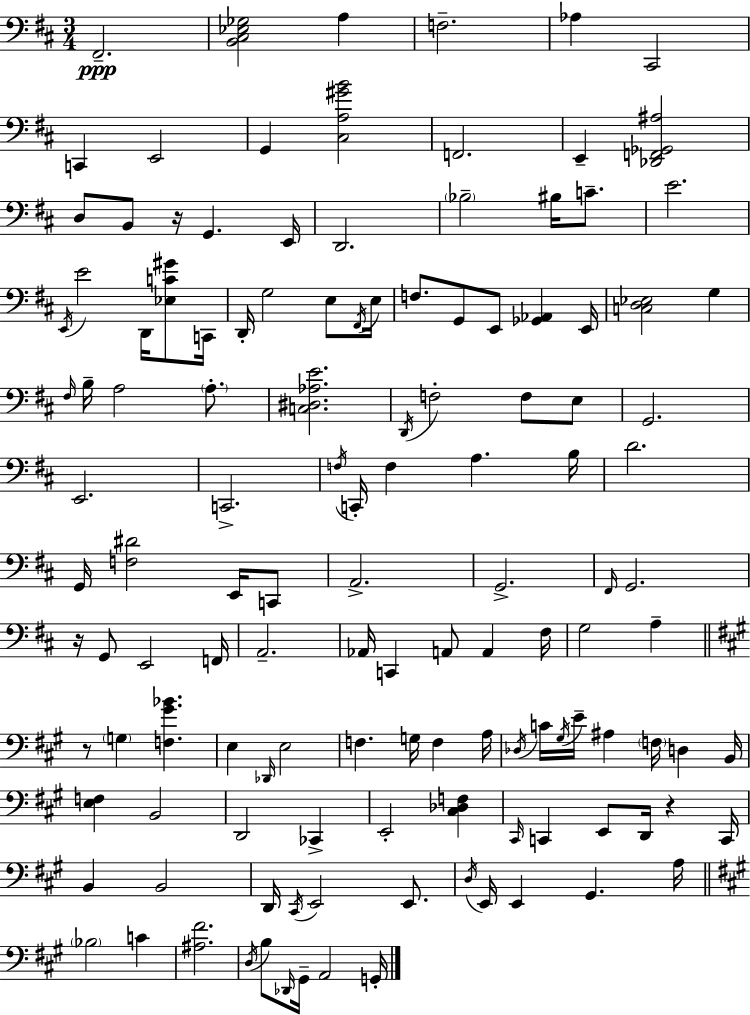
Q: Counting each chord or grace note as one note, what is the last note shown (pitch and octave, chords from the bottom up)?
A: G2